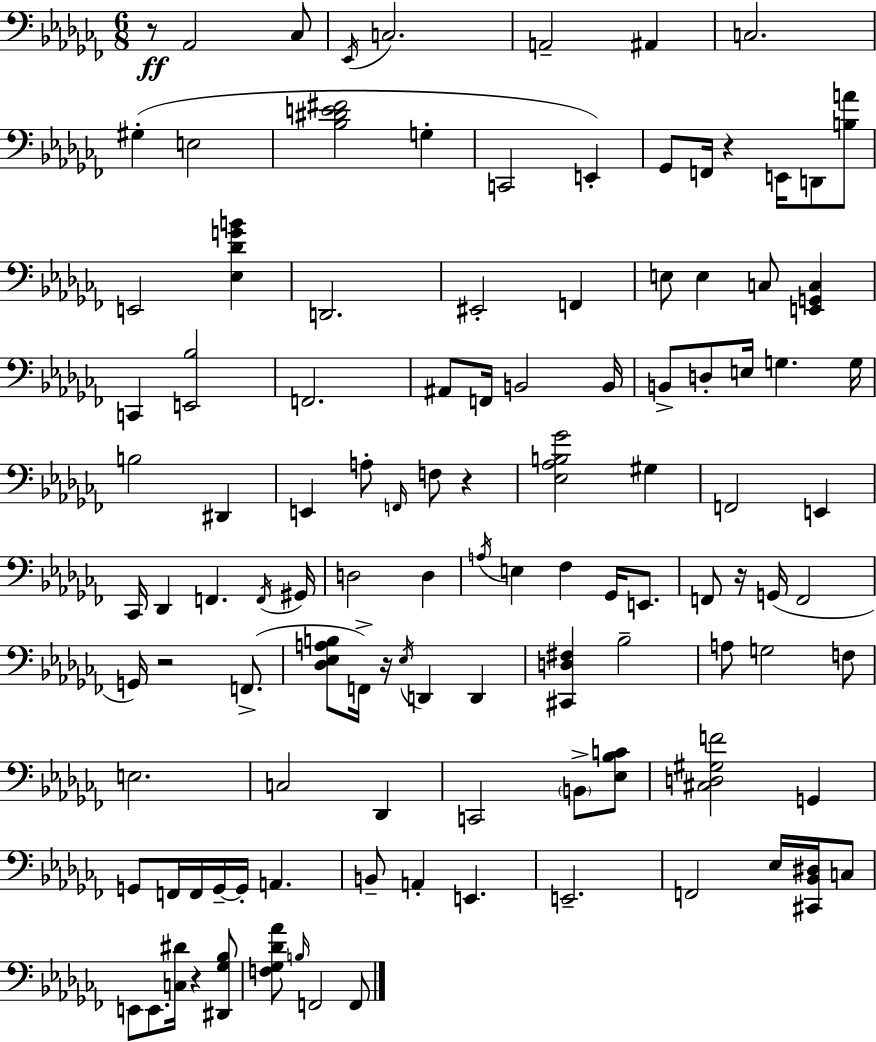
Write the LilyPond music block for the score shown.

{
  \clef bass
  \numericTimeSignature
  \time 6/8
  \key aes \minor
  r8\ff aes,2 ces8 | \acciaccatura { ees,16 } c2. | a,2-- ais,4 | c2. | \break gis4-.( e2 | <bes dis' e' fis'>2 g4-. | c,2 e,4-.) | ges,8 f,16 r4 e,16 d,8 <b a'>8 | \break e,2 <ees des' g' b'>4 | d,2. | eis,2-. f,4 | e8 e4 c8 <e, g, c>4 | \break c,4 <e, bes>2 | f,2. | ais,8 f,16 b,2 b,16 | b,8-> d8-. e16 g4. g16 | \break b2 dis,4 | e,4 a8-. \grace { f,16 } f8 r4 | <ees aes b ges'>2 gis4 | f,2 e,4 | \break ces,16 des,4 f,4. \acciaccatura { f,16 } gis,16 | d2 d4 | \acciaccatura { a16 } e4 fes4 ges,16 e,8. | f,8 r16 g,16( f,2 | \break g,16) r2 f,8.->( | <des ees a b>8 f,16->) r16 \acciaccatura { ees16 } d,4 d,4 | <cis, d fis>4 bes2-- | a8 g2 f8 | \break e2. | c2 des,4 | c,2 \parenthesize b,8-> <ees bes c'>8 | <cis d gis f'>2 g,4 | \break g,8 f,16 f,16 g,16--~ g,16-. a,4. | b,8-- a,4-. e,4. | e,2.-- | f,2 ees16 <cis, bes, dis>16 c8 | \break e,8 e,8. <c dis'>16 r4 <dis, ges bes>8 | <f ges des' aes'>8 \grace { b16 } f,2 f,8 | \bar "|."
}